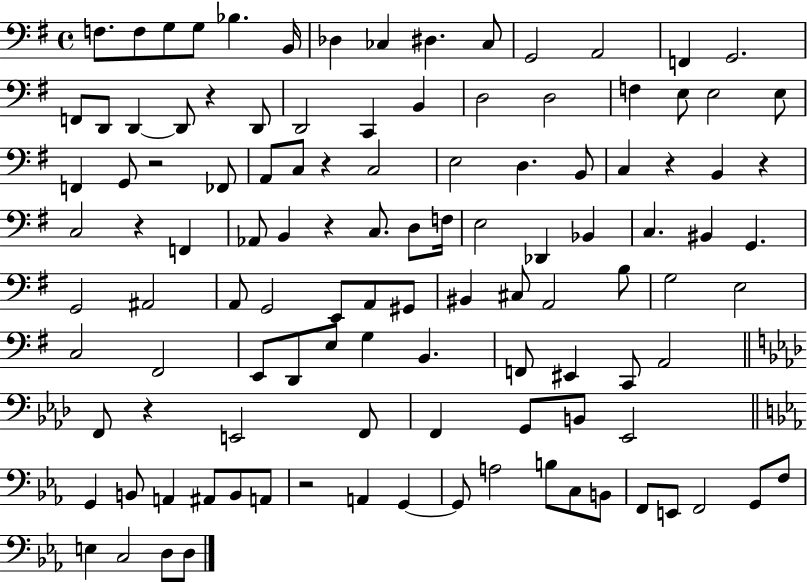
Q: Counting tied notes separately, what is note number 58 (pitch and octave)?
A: A2